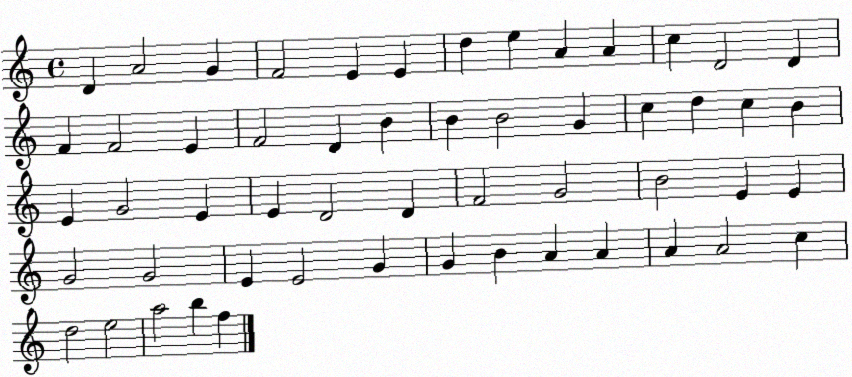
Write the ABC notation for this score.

X:1
T:
M:C
L:1/8
K:C
D2 A4 G2 | F4 E2 E2 | d2 e2 A2 A2 | c2 D4 D2 |
F2 F4 E2 | F4 D2 B2 | B2 B4 G2 | c2 d2 c2 B2 |
E2 G4 E2 | E2 D4 D2 | F4 G4 | B4 E2 E2 |
G4 G4 | E2 E4 G2 | G2 B2 A2 A2 | A2 A4 c2 |
d4 e4 | a4 b2 f2 |]